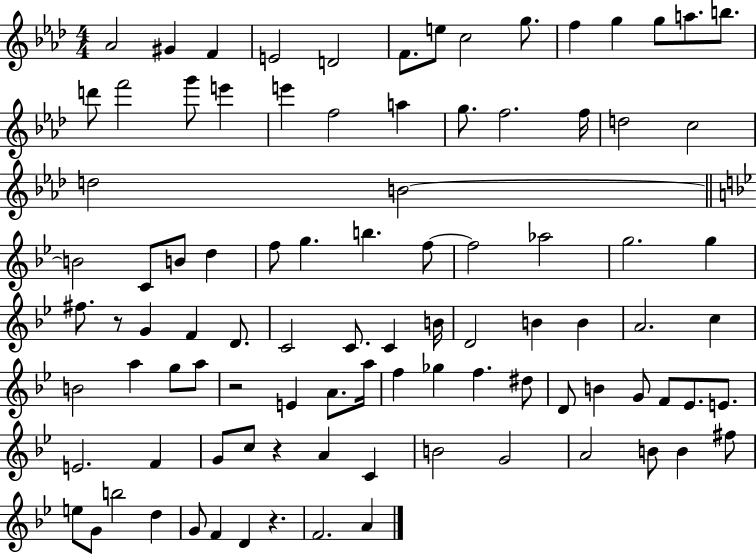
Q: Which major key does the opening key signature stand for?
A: Ab major